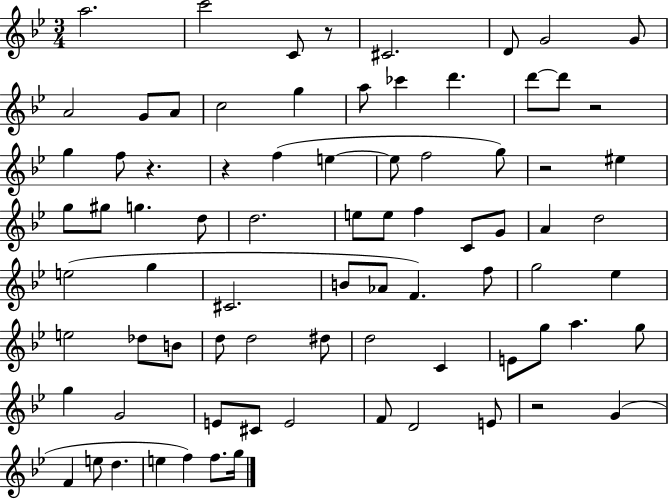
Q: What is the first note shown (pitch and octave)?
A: A5